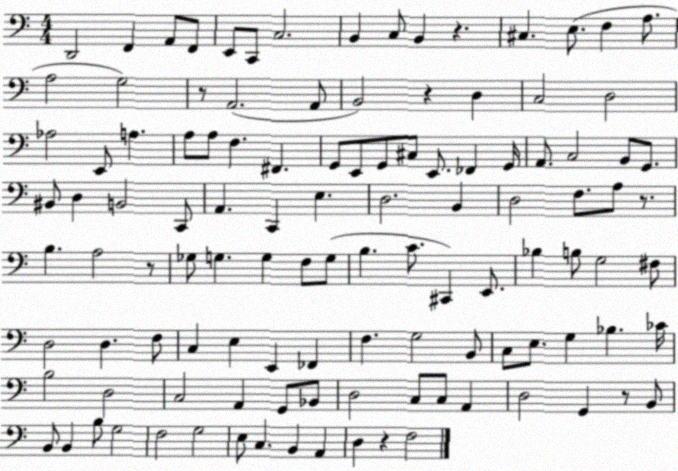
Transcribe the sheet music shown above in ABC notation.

X:1
T:
M:4/4
L:1/8
K:C clef=bass
D,,4 F,,2 A,, F,, | E,, C,, C,6 | B,,2 C, B,,2 z3 | ^C,3 (E,3/2 F,2 A,3/2 |
A,4 G,4) | z (A,,6 A,, | B,,4) z2 D,2 | C,4 D,4 |
_A,4 E,, =A,3 | A, A, F,3 ^F,,3 | G,, E,, G,, ^C, E,,3/2 _F,,2 G,,/2 | A,,3/2 C,4 B,, G,,3/2 |
^B,, D,2 =B,,4 C,, | A,,3 C,,2 E,3 | D,6 B,,2 | D,4 F,3/2 A, z3/2 |
B,3 A,4 z | _G, =G,3 =G,2 F, (=G, | B,3 C3/2 ^C,,2) E,,3/2 | _B,2 =B, G,4 ^F, |
D,4 D,3 F, | C,2 E,2 E,,2 _F,,2 | F,3 G,4 B,, | C, E,3/2 G,2 _B,3 _C/2 |
B,4 D,4 | C,4 A,,2 G,, _B,, | D,4 C, C, A,,2 | D,4 G,,2 z B,, |
B,, B,,2 B, G,4 | F,4 G,4 | E, C,3 B,,2 A,,2 | D,2 z2 F,4 |]